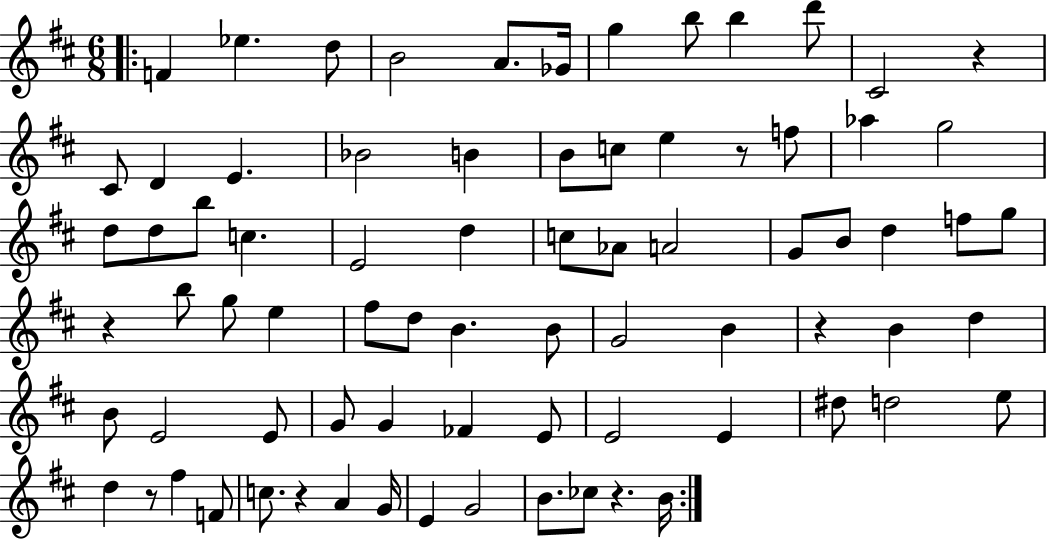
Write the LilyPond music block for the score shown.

{
  \clef treble
  \numericTimeSignature
  \time 6/8
  \key d \major
  \repeat volta 2 { \bar ".|:" f'4 ees''4. d''8 | b'2 a'8. ges'16 | g''4 b''8 b''4 d'''8 | cis'2 r4 | \break cis'8 d'4 e'4. | bes'2 b'4 | b'8 c''8 e''4 r8 f''8 | aes''4 g''2 | \break d''8 d''8 b''8 c''4. | e'2 d''4 | c''8 aes'8 a'2 | g'8 b'8 d''4 f''8 g''8 | \break r4 b''8 g''8 e''4 | fis''8 d''8 b'4. b'8 | g'2 b'4 | r4 b'4 d''4 | \break b'8 e'2 e'8 | g'8 g'4 fes'4 e'8 | e'2 e'4 | dis''8 d''2 e''8 | \break d''4 r8 fis''4 f'8 | c''8. r4 a'4 g'16 | e'4 g'2 | b'8. ces''8 r4. b'16 | \break }
}